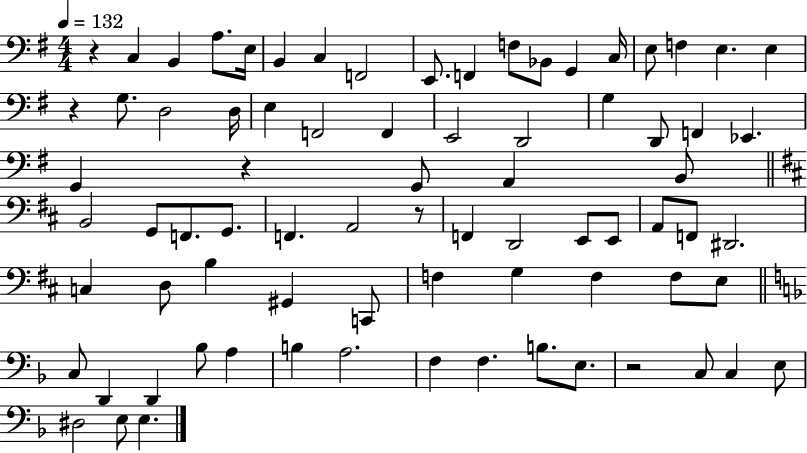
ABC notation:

X:1
T:
M:4/4
L:1/8
Q:1/4=132
K:G clef=bass
z2 C,2 B,,2 A,3/2 E,/2 | B,,2 C,2 =F,,4 | E,,3/2 =F,,2 =F, _B,, G,,2 C,/2 | E, =F,2 E,3 E,2 |
z2 G,3/2 D,4 D,/2 | E,2 =F,,4 =F,,2 | E,,4 D,,4 | G,2 D,, =F,,2 _E,,3 |
G,,2 z2 G,, A,,2 B,, ||
K:Bm clef=bass
B,,4 G,, =F,,3/2 G,,3/2 | =F,,3 A,,4 z | =F,,2 D,,4 E,, E,, | A,, =F,, ^D,,6 |
=C,2 D, B,2 ^G,,2 =C,, | =F,2 G,2 =F,2 =F, E, ||
K:F clef=bass
C, D,,2 D,,2 B, A,2 | =B,2 A,6 | F,2 F,3 =B,3/2 E,3/2 | z4 C, C,2 E, |
^D,4 E, E,3 |]